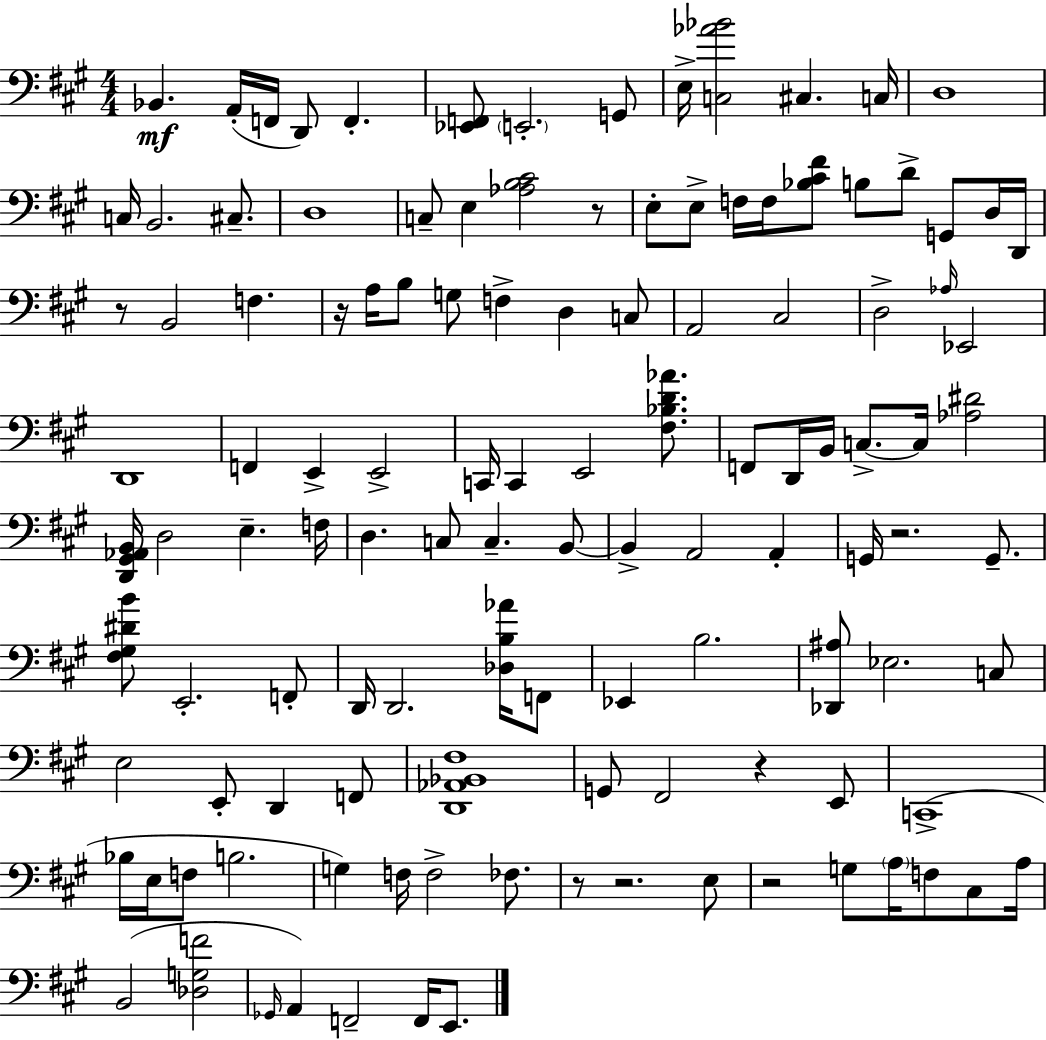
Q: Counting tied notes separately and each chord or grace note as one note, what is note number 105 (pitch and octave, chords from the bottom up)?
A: A3